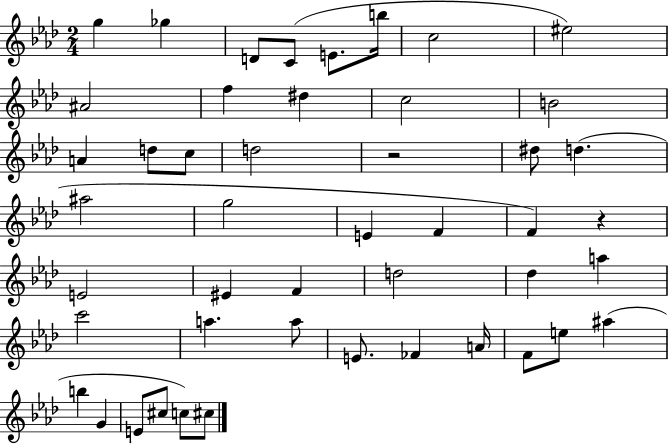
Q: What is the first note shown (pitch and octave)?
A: G5